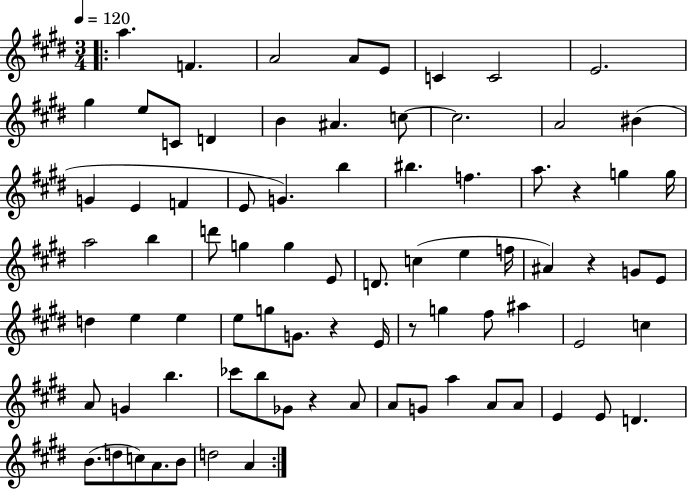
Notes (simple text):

A5/q. F4/q. A4/h A4/e E4/e C4/q C4/h E4/h. G#5/q E5/e C4/e D4/q B4/q A#4/q. C5/e C5/h. A4/h B#4/q G4/q E4/q F4/q E4/e G4/q. B5/q B#5/q. F5/q. A5/e. R/q G5/q G5/s A5/h B5/q D6/e G5/q G5/q E4/e D4/e. C5/q E5/q F5/s A#4/q R/q G4/e E4/e D5/q E5/q E5/q E5/e G5/e G4/e. R/q E4/s R/e G5/q F#5/e A#5/q E4/h C5/q A4/e G4/q B5/q. Cb6/e B5/e Gb4/e R/q A4/e A4/e G4/e A5/q A4/e A4/e E4/q E4/e D4/q. B4/e. D5/e C5/e A4/e. B4/e D5/h A4/q